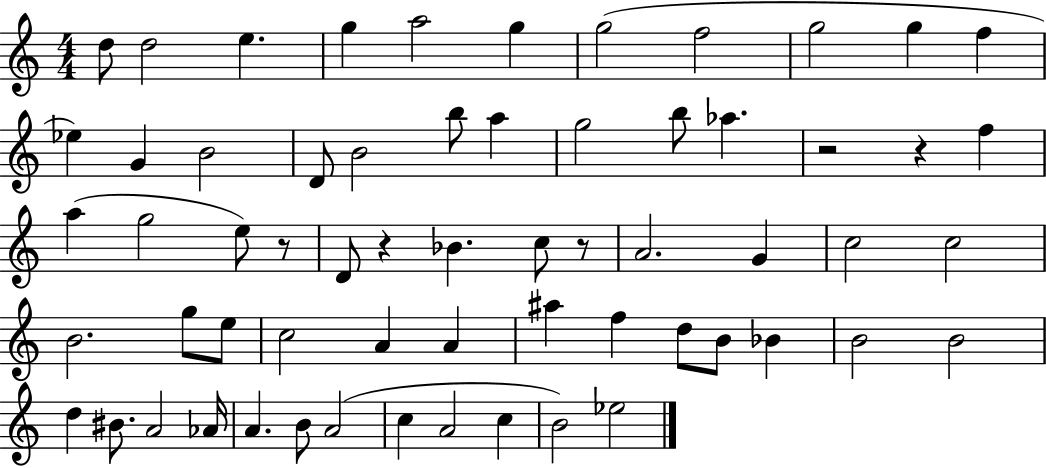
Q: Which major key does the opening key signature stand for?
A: C major